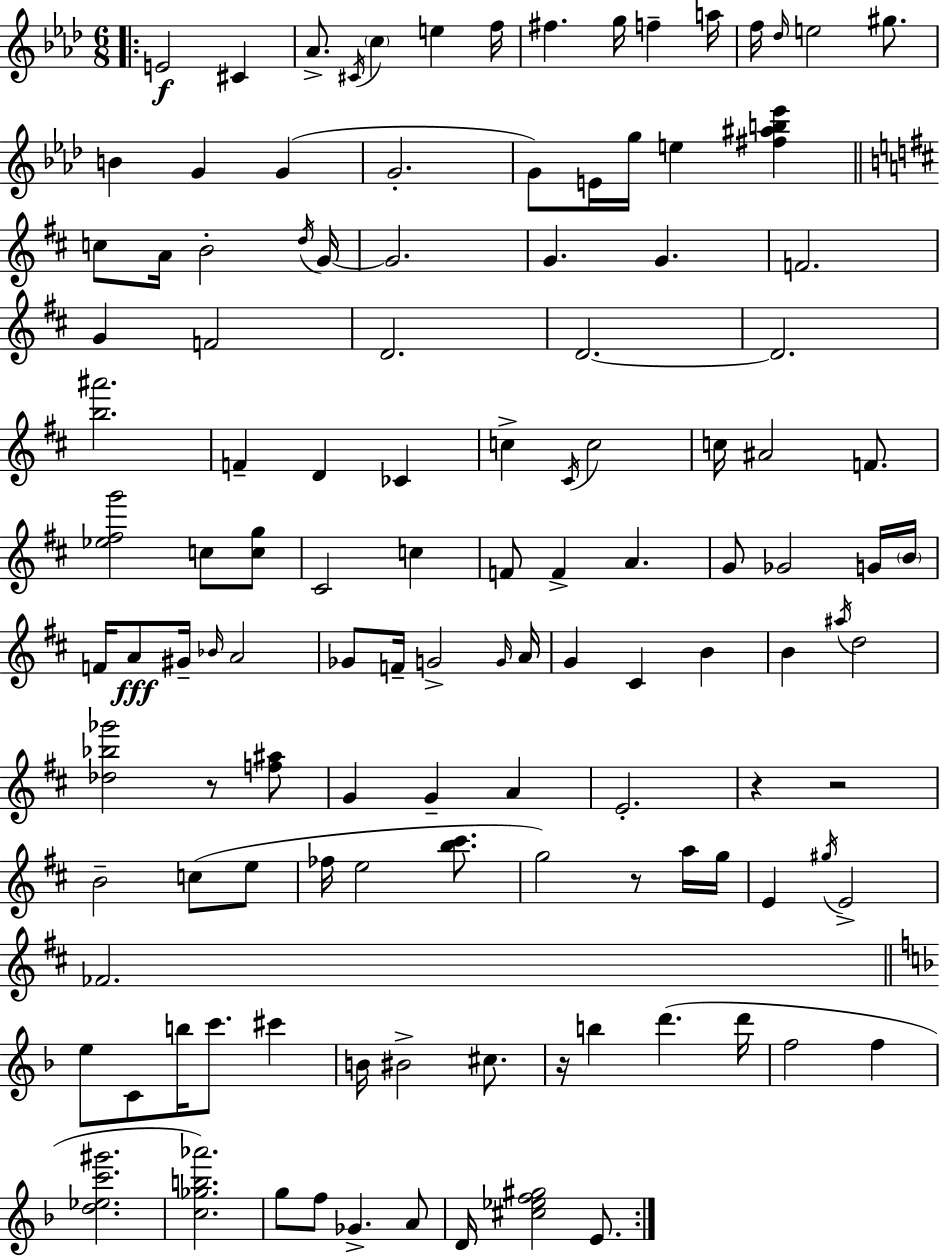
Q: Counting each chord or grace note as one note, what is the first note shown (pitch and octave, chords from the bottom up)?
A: E4